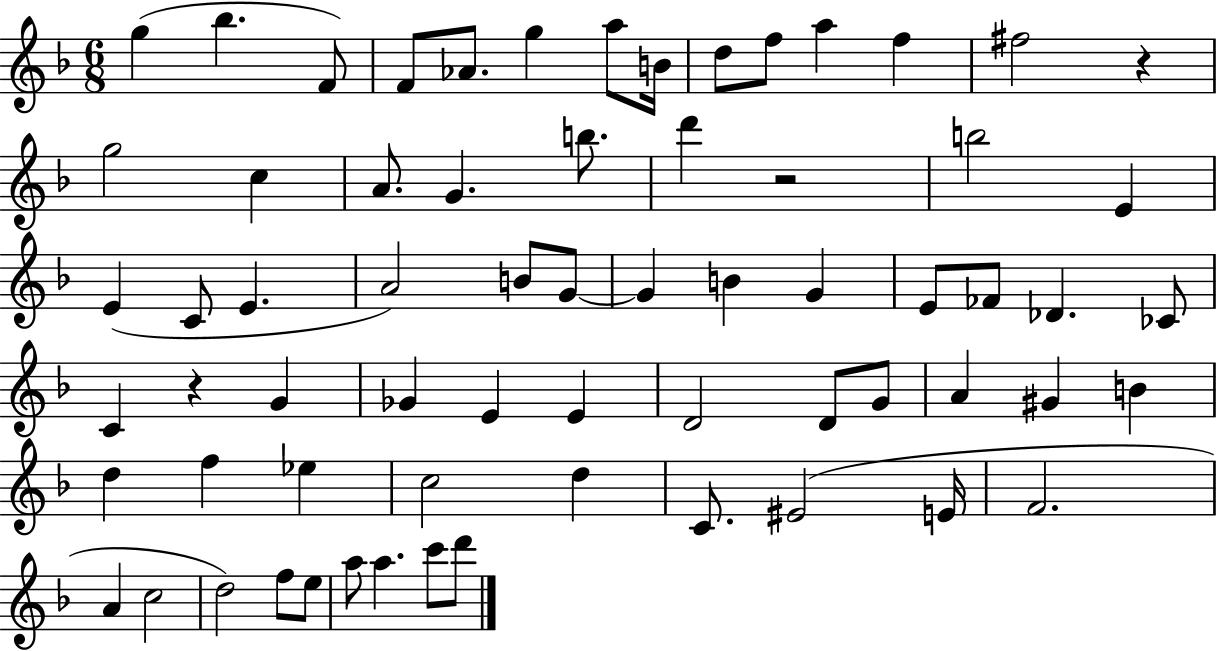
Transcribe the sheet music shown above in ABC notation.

X:1
T:
M:6/8
L:1/8
K:F
(g2 b3 F) | F _A3/2 g2 =a =B/2 | d f a2 f2 | ^f4 z2 |
g4 c2 | A3/2 G3 =b3/2 | d'2 z4 | =b4 E2 |
(E2 C E3 | A4) =B G- | G2 =B2 G2 | E _F _D3 _C |
C2 z2 G2 | _G2 E2 E2 | D4 D G | A2 ^G2 =B2 |
d2 f2 _e2 | c4 d2 | C3/2 (^E4 =E/2 | F6 |
A2 c4 | d4) f e | a a3 c' d' |]